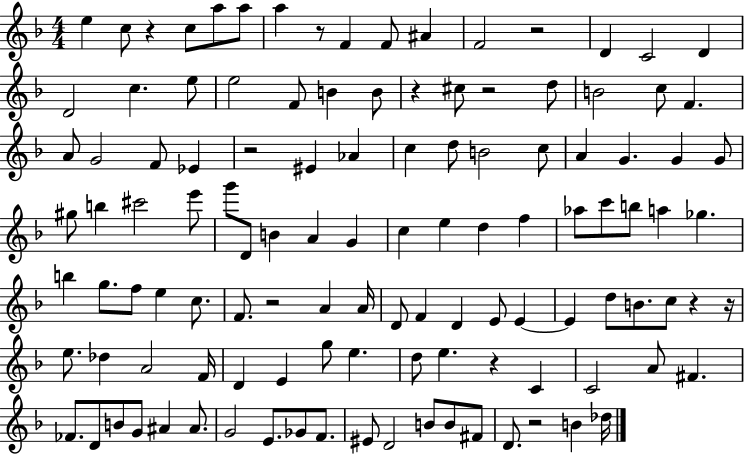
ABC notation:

X:1
T:
M:4/4
L:1/8
K:F
e2 c z2 c a a | a2 z F2 F ^A2 | F4 z4 | D2 C4 D2 |
D4 c3 e | e4 F =B2 =B | z2 ^c z4 d | =B4 c F3 |
A G4 F _E2 | z4 ^E2 _A2 | c2 d =B4 c | A2 G3 G2 G |
^g =b2 ^c'4 e' | g' D =B2 A2 G2 | c2 e2 d2 f2 | _a c' =b =a2 _g3 |
=b2 g3/2 f e2 c3/2 | F3/2 z4 A2 A/2 | D F2 D2 E E2- | E2 d =B3/2 c z2 z/2 |
e3/2 _d2 A4 F/2 | D2 E2 g e3 | d e3 z2 C2 | C4 A ^F3 |
_F3/2 D =B G ^A2 ^A3/2 | G4 E3/2 _G F3/2 | ^E D4 =B =B ^F | D3/2 z4 =B2 _d/2 |]